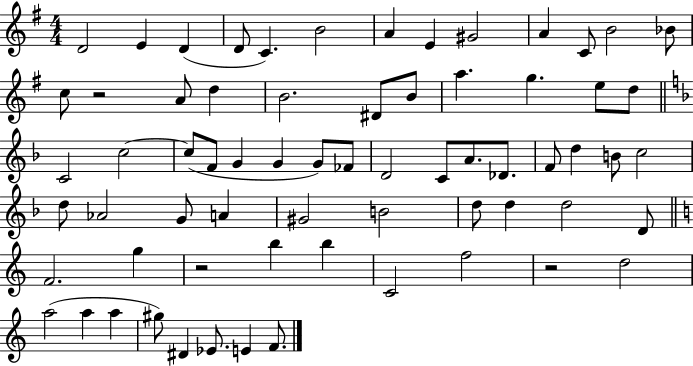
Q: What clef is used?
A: treble